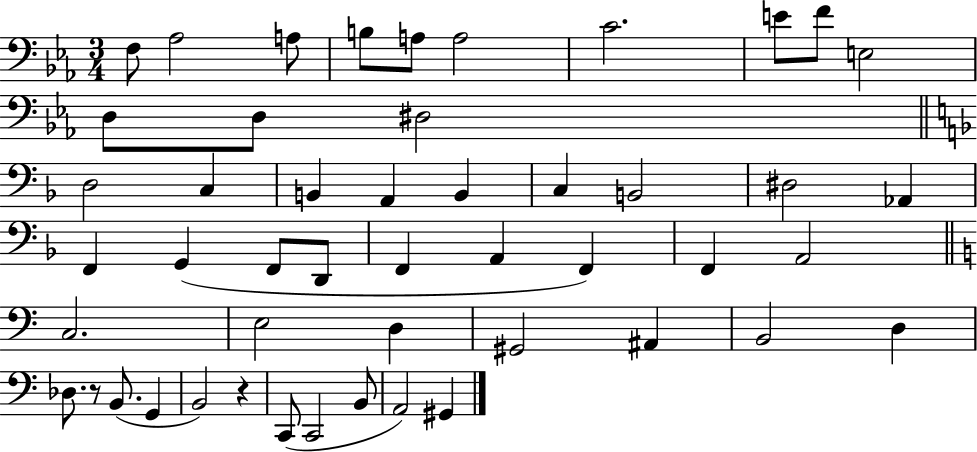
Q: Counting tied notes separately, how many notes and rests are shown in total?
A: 49